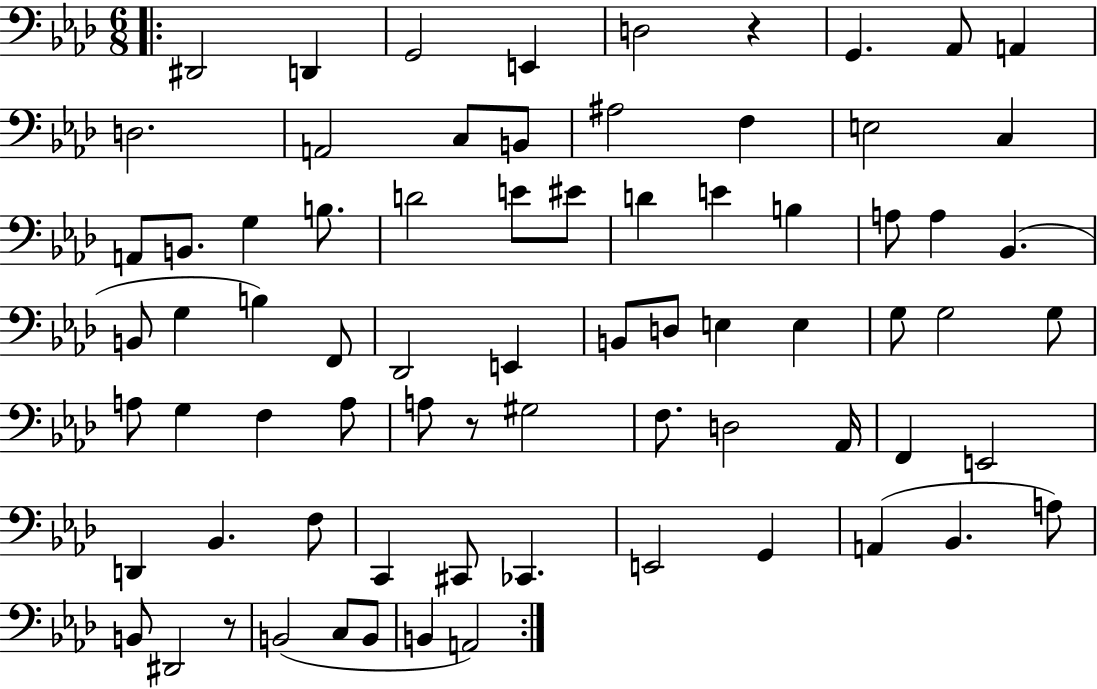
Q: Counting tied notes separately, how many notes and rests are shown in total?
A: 74